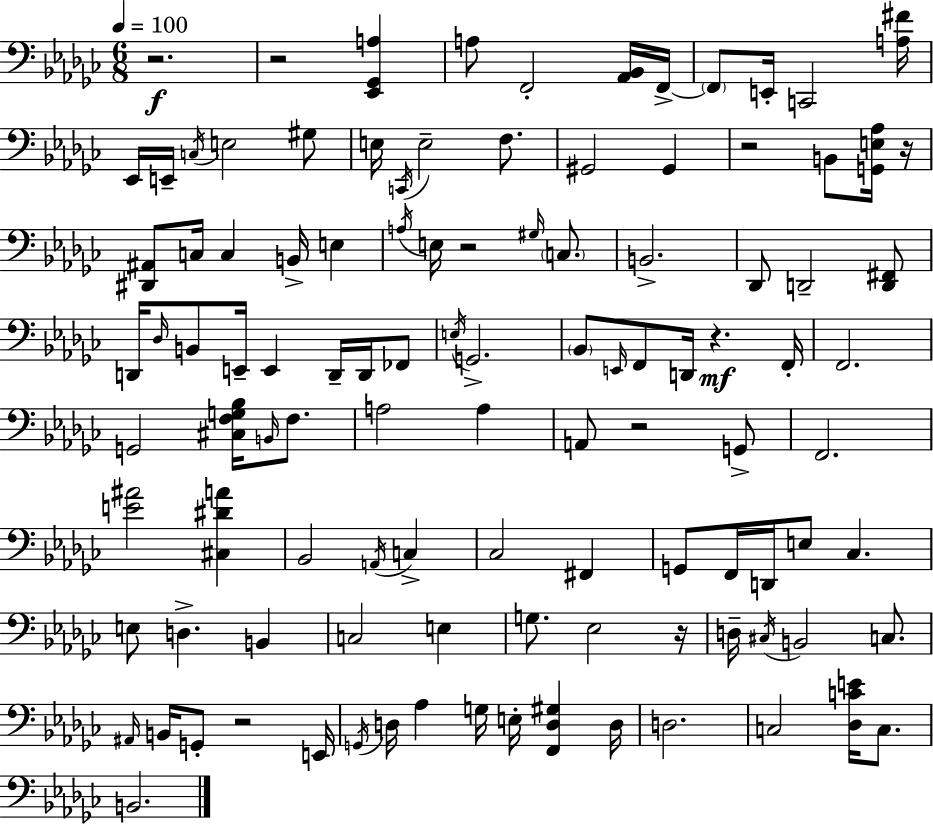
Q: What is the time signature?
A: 6/8